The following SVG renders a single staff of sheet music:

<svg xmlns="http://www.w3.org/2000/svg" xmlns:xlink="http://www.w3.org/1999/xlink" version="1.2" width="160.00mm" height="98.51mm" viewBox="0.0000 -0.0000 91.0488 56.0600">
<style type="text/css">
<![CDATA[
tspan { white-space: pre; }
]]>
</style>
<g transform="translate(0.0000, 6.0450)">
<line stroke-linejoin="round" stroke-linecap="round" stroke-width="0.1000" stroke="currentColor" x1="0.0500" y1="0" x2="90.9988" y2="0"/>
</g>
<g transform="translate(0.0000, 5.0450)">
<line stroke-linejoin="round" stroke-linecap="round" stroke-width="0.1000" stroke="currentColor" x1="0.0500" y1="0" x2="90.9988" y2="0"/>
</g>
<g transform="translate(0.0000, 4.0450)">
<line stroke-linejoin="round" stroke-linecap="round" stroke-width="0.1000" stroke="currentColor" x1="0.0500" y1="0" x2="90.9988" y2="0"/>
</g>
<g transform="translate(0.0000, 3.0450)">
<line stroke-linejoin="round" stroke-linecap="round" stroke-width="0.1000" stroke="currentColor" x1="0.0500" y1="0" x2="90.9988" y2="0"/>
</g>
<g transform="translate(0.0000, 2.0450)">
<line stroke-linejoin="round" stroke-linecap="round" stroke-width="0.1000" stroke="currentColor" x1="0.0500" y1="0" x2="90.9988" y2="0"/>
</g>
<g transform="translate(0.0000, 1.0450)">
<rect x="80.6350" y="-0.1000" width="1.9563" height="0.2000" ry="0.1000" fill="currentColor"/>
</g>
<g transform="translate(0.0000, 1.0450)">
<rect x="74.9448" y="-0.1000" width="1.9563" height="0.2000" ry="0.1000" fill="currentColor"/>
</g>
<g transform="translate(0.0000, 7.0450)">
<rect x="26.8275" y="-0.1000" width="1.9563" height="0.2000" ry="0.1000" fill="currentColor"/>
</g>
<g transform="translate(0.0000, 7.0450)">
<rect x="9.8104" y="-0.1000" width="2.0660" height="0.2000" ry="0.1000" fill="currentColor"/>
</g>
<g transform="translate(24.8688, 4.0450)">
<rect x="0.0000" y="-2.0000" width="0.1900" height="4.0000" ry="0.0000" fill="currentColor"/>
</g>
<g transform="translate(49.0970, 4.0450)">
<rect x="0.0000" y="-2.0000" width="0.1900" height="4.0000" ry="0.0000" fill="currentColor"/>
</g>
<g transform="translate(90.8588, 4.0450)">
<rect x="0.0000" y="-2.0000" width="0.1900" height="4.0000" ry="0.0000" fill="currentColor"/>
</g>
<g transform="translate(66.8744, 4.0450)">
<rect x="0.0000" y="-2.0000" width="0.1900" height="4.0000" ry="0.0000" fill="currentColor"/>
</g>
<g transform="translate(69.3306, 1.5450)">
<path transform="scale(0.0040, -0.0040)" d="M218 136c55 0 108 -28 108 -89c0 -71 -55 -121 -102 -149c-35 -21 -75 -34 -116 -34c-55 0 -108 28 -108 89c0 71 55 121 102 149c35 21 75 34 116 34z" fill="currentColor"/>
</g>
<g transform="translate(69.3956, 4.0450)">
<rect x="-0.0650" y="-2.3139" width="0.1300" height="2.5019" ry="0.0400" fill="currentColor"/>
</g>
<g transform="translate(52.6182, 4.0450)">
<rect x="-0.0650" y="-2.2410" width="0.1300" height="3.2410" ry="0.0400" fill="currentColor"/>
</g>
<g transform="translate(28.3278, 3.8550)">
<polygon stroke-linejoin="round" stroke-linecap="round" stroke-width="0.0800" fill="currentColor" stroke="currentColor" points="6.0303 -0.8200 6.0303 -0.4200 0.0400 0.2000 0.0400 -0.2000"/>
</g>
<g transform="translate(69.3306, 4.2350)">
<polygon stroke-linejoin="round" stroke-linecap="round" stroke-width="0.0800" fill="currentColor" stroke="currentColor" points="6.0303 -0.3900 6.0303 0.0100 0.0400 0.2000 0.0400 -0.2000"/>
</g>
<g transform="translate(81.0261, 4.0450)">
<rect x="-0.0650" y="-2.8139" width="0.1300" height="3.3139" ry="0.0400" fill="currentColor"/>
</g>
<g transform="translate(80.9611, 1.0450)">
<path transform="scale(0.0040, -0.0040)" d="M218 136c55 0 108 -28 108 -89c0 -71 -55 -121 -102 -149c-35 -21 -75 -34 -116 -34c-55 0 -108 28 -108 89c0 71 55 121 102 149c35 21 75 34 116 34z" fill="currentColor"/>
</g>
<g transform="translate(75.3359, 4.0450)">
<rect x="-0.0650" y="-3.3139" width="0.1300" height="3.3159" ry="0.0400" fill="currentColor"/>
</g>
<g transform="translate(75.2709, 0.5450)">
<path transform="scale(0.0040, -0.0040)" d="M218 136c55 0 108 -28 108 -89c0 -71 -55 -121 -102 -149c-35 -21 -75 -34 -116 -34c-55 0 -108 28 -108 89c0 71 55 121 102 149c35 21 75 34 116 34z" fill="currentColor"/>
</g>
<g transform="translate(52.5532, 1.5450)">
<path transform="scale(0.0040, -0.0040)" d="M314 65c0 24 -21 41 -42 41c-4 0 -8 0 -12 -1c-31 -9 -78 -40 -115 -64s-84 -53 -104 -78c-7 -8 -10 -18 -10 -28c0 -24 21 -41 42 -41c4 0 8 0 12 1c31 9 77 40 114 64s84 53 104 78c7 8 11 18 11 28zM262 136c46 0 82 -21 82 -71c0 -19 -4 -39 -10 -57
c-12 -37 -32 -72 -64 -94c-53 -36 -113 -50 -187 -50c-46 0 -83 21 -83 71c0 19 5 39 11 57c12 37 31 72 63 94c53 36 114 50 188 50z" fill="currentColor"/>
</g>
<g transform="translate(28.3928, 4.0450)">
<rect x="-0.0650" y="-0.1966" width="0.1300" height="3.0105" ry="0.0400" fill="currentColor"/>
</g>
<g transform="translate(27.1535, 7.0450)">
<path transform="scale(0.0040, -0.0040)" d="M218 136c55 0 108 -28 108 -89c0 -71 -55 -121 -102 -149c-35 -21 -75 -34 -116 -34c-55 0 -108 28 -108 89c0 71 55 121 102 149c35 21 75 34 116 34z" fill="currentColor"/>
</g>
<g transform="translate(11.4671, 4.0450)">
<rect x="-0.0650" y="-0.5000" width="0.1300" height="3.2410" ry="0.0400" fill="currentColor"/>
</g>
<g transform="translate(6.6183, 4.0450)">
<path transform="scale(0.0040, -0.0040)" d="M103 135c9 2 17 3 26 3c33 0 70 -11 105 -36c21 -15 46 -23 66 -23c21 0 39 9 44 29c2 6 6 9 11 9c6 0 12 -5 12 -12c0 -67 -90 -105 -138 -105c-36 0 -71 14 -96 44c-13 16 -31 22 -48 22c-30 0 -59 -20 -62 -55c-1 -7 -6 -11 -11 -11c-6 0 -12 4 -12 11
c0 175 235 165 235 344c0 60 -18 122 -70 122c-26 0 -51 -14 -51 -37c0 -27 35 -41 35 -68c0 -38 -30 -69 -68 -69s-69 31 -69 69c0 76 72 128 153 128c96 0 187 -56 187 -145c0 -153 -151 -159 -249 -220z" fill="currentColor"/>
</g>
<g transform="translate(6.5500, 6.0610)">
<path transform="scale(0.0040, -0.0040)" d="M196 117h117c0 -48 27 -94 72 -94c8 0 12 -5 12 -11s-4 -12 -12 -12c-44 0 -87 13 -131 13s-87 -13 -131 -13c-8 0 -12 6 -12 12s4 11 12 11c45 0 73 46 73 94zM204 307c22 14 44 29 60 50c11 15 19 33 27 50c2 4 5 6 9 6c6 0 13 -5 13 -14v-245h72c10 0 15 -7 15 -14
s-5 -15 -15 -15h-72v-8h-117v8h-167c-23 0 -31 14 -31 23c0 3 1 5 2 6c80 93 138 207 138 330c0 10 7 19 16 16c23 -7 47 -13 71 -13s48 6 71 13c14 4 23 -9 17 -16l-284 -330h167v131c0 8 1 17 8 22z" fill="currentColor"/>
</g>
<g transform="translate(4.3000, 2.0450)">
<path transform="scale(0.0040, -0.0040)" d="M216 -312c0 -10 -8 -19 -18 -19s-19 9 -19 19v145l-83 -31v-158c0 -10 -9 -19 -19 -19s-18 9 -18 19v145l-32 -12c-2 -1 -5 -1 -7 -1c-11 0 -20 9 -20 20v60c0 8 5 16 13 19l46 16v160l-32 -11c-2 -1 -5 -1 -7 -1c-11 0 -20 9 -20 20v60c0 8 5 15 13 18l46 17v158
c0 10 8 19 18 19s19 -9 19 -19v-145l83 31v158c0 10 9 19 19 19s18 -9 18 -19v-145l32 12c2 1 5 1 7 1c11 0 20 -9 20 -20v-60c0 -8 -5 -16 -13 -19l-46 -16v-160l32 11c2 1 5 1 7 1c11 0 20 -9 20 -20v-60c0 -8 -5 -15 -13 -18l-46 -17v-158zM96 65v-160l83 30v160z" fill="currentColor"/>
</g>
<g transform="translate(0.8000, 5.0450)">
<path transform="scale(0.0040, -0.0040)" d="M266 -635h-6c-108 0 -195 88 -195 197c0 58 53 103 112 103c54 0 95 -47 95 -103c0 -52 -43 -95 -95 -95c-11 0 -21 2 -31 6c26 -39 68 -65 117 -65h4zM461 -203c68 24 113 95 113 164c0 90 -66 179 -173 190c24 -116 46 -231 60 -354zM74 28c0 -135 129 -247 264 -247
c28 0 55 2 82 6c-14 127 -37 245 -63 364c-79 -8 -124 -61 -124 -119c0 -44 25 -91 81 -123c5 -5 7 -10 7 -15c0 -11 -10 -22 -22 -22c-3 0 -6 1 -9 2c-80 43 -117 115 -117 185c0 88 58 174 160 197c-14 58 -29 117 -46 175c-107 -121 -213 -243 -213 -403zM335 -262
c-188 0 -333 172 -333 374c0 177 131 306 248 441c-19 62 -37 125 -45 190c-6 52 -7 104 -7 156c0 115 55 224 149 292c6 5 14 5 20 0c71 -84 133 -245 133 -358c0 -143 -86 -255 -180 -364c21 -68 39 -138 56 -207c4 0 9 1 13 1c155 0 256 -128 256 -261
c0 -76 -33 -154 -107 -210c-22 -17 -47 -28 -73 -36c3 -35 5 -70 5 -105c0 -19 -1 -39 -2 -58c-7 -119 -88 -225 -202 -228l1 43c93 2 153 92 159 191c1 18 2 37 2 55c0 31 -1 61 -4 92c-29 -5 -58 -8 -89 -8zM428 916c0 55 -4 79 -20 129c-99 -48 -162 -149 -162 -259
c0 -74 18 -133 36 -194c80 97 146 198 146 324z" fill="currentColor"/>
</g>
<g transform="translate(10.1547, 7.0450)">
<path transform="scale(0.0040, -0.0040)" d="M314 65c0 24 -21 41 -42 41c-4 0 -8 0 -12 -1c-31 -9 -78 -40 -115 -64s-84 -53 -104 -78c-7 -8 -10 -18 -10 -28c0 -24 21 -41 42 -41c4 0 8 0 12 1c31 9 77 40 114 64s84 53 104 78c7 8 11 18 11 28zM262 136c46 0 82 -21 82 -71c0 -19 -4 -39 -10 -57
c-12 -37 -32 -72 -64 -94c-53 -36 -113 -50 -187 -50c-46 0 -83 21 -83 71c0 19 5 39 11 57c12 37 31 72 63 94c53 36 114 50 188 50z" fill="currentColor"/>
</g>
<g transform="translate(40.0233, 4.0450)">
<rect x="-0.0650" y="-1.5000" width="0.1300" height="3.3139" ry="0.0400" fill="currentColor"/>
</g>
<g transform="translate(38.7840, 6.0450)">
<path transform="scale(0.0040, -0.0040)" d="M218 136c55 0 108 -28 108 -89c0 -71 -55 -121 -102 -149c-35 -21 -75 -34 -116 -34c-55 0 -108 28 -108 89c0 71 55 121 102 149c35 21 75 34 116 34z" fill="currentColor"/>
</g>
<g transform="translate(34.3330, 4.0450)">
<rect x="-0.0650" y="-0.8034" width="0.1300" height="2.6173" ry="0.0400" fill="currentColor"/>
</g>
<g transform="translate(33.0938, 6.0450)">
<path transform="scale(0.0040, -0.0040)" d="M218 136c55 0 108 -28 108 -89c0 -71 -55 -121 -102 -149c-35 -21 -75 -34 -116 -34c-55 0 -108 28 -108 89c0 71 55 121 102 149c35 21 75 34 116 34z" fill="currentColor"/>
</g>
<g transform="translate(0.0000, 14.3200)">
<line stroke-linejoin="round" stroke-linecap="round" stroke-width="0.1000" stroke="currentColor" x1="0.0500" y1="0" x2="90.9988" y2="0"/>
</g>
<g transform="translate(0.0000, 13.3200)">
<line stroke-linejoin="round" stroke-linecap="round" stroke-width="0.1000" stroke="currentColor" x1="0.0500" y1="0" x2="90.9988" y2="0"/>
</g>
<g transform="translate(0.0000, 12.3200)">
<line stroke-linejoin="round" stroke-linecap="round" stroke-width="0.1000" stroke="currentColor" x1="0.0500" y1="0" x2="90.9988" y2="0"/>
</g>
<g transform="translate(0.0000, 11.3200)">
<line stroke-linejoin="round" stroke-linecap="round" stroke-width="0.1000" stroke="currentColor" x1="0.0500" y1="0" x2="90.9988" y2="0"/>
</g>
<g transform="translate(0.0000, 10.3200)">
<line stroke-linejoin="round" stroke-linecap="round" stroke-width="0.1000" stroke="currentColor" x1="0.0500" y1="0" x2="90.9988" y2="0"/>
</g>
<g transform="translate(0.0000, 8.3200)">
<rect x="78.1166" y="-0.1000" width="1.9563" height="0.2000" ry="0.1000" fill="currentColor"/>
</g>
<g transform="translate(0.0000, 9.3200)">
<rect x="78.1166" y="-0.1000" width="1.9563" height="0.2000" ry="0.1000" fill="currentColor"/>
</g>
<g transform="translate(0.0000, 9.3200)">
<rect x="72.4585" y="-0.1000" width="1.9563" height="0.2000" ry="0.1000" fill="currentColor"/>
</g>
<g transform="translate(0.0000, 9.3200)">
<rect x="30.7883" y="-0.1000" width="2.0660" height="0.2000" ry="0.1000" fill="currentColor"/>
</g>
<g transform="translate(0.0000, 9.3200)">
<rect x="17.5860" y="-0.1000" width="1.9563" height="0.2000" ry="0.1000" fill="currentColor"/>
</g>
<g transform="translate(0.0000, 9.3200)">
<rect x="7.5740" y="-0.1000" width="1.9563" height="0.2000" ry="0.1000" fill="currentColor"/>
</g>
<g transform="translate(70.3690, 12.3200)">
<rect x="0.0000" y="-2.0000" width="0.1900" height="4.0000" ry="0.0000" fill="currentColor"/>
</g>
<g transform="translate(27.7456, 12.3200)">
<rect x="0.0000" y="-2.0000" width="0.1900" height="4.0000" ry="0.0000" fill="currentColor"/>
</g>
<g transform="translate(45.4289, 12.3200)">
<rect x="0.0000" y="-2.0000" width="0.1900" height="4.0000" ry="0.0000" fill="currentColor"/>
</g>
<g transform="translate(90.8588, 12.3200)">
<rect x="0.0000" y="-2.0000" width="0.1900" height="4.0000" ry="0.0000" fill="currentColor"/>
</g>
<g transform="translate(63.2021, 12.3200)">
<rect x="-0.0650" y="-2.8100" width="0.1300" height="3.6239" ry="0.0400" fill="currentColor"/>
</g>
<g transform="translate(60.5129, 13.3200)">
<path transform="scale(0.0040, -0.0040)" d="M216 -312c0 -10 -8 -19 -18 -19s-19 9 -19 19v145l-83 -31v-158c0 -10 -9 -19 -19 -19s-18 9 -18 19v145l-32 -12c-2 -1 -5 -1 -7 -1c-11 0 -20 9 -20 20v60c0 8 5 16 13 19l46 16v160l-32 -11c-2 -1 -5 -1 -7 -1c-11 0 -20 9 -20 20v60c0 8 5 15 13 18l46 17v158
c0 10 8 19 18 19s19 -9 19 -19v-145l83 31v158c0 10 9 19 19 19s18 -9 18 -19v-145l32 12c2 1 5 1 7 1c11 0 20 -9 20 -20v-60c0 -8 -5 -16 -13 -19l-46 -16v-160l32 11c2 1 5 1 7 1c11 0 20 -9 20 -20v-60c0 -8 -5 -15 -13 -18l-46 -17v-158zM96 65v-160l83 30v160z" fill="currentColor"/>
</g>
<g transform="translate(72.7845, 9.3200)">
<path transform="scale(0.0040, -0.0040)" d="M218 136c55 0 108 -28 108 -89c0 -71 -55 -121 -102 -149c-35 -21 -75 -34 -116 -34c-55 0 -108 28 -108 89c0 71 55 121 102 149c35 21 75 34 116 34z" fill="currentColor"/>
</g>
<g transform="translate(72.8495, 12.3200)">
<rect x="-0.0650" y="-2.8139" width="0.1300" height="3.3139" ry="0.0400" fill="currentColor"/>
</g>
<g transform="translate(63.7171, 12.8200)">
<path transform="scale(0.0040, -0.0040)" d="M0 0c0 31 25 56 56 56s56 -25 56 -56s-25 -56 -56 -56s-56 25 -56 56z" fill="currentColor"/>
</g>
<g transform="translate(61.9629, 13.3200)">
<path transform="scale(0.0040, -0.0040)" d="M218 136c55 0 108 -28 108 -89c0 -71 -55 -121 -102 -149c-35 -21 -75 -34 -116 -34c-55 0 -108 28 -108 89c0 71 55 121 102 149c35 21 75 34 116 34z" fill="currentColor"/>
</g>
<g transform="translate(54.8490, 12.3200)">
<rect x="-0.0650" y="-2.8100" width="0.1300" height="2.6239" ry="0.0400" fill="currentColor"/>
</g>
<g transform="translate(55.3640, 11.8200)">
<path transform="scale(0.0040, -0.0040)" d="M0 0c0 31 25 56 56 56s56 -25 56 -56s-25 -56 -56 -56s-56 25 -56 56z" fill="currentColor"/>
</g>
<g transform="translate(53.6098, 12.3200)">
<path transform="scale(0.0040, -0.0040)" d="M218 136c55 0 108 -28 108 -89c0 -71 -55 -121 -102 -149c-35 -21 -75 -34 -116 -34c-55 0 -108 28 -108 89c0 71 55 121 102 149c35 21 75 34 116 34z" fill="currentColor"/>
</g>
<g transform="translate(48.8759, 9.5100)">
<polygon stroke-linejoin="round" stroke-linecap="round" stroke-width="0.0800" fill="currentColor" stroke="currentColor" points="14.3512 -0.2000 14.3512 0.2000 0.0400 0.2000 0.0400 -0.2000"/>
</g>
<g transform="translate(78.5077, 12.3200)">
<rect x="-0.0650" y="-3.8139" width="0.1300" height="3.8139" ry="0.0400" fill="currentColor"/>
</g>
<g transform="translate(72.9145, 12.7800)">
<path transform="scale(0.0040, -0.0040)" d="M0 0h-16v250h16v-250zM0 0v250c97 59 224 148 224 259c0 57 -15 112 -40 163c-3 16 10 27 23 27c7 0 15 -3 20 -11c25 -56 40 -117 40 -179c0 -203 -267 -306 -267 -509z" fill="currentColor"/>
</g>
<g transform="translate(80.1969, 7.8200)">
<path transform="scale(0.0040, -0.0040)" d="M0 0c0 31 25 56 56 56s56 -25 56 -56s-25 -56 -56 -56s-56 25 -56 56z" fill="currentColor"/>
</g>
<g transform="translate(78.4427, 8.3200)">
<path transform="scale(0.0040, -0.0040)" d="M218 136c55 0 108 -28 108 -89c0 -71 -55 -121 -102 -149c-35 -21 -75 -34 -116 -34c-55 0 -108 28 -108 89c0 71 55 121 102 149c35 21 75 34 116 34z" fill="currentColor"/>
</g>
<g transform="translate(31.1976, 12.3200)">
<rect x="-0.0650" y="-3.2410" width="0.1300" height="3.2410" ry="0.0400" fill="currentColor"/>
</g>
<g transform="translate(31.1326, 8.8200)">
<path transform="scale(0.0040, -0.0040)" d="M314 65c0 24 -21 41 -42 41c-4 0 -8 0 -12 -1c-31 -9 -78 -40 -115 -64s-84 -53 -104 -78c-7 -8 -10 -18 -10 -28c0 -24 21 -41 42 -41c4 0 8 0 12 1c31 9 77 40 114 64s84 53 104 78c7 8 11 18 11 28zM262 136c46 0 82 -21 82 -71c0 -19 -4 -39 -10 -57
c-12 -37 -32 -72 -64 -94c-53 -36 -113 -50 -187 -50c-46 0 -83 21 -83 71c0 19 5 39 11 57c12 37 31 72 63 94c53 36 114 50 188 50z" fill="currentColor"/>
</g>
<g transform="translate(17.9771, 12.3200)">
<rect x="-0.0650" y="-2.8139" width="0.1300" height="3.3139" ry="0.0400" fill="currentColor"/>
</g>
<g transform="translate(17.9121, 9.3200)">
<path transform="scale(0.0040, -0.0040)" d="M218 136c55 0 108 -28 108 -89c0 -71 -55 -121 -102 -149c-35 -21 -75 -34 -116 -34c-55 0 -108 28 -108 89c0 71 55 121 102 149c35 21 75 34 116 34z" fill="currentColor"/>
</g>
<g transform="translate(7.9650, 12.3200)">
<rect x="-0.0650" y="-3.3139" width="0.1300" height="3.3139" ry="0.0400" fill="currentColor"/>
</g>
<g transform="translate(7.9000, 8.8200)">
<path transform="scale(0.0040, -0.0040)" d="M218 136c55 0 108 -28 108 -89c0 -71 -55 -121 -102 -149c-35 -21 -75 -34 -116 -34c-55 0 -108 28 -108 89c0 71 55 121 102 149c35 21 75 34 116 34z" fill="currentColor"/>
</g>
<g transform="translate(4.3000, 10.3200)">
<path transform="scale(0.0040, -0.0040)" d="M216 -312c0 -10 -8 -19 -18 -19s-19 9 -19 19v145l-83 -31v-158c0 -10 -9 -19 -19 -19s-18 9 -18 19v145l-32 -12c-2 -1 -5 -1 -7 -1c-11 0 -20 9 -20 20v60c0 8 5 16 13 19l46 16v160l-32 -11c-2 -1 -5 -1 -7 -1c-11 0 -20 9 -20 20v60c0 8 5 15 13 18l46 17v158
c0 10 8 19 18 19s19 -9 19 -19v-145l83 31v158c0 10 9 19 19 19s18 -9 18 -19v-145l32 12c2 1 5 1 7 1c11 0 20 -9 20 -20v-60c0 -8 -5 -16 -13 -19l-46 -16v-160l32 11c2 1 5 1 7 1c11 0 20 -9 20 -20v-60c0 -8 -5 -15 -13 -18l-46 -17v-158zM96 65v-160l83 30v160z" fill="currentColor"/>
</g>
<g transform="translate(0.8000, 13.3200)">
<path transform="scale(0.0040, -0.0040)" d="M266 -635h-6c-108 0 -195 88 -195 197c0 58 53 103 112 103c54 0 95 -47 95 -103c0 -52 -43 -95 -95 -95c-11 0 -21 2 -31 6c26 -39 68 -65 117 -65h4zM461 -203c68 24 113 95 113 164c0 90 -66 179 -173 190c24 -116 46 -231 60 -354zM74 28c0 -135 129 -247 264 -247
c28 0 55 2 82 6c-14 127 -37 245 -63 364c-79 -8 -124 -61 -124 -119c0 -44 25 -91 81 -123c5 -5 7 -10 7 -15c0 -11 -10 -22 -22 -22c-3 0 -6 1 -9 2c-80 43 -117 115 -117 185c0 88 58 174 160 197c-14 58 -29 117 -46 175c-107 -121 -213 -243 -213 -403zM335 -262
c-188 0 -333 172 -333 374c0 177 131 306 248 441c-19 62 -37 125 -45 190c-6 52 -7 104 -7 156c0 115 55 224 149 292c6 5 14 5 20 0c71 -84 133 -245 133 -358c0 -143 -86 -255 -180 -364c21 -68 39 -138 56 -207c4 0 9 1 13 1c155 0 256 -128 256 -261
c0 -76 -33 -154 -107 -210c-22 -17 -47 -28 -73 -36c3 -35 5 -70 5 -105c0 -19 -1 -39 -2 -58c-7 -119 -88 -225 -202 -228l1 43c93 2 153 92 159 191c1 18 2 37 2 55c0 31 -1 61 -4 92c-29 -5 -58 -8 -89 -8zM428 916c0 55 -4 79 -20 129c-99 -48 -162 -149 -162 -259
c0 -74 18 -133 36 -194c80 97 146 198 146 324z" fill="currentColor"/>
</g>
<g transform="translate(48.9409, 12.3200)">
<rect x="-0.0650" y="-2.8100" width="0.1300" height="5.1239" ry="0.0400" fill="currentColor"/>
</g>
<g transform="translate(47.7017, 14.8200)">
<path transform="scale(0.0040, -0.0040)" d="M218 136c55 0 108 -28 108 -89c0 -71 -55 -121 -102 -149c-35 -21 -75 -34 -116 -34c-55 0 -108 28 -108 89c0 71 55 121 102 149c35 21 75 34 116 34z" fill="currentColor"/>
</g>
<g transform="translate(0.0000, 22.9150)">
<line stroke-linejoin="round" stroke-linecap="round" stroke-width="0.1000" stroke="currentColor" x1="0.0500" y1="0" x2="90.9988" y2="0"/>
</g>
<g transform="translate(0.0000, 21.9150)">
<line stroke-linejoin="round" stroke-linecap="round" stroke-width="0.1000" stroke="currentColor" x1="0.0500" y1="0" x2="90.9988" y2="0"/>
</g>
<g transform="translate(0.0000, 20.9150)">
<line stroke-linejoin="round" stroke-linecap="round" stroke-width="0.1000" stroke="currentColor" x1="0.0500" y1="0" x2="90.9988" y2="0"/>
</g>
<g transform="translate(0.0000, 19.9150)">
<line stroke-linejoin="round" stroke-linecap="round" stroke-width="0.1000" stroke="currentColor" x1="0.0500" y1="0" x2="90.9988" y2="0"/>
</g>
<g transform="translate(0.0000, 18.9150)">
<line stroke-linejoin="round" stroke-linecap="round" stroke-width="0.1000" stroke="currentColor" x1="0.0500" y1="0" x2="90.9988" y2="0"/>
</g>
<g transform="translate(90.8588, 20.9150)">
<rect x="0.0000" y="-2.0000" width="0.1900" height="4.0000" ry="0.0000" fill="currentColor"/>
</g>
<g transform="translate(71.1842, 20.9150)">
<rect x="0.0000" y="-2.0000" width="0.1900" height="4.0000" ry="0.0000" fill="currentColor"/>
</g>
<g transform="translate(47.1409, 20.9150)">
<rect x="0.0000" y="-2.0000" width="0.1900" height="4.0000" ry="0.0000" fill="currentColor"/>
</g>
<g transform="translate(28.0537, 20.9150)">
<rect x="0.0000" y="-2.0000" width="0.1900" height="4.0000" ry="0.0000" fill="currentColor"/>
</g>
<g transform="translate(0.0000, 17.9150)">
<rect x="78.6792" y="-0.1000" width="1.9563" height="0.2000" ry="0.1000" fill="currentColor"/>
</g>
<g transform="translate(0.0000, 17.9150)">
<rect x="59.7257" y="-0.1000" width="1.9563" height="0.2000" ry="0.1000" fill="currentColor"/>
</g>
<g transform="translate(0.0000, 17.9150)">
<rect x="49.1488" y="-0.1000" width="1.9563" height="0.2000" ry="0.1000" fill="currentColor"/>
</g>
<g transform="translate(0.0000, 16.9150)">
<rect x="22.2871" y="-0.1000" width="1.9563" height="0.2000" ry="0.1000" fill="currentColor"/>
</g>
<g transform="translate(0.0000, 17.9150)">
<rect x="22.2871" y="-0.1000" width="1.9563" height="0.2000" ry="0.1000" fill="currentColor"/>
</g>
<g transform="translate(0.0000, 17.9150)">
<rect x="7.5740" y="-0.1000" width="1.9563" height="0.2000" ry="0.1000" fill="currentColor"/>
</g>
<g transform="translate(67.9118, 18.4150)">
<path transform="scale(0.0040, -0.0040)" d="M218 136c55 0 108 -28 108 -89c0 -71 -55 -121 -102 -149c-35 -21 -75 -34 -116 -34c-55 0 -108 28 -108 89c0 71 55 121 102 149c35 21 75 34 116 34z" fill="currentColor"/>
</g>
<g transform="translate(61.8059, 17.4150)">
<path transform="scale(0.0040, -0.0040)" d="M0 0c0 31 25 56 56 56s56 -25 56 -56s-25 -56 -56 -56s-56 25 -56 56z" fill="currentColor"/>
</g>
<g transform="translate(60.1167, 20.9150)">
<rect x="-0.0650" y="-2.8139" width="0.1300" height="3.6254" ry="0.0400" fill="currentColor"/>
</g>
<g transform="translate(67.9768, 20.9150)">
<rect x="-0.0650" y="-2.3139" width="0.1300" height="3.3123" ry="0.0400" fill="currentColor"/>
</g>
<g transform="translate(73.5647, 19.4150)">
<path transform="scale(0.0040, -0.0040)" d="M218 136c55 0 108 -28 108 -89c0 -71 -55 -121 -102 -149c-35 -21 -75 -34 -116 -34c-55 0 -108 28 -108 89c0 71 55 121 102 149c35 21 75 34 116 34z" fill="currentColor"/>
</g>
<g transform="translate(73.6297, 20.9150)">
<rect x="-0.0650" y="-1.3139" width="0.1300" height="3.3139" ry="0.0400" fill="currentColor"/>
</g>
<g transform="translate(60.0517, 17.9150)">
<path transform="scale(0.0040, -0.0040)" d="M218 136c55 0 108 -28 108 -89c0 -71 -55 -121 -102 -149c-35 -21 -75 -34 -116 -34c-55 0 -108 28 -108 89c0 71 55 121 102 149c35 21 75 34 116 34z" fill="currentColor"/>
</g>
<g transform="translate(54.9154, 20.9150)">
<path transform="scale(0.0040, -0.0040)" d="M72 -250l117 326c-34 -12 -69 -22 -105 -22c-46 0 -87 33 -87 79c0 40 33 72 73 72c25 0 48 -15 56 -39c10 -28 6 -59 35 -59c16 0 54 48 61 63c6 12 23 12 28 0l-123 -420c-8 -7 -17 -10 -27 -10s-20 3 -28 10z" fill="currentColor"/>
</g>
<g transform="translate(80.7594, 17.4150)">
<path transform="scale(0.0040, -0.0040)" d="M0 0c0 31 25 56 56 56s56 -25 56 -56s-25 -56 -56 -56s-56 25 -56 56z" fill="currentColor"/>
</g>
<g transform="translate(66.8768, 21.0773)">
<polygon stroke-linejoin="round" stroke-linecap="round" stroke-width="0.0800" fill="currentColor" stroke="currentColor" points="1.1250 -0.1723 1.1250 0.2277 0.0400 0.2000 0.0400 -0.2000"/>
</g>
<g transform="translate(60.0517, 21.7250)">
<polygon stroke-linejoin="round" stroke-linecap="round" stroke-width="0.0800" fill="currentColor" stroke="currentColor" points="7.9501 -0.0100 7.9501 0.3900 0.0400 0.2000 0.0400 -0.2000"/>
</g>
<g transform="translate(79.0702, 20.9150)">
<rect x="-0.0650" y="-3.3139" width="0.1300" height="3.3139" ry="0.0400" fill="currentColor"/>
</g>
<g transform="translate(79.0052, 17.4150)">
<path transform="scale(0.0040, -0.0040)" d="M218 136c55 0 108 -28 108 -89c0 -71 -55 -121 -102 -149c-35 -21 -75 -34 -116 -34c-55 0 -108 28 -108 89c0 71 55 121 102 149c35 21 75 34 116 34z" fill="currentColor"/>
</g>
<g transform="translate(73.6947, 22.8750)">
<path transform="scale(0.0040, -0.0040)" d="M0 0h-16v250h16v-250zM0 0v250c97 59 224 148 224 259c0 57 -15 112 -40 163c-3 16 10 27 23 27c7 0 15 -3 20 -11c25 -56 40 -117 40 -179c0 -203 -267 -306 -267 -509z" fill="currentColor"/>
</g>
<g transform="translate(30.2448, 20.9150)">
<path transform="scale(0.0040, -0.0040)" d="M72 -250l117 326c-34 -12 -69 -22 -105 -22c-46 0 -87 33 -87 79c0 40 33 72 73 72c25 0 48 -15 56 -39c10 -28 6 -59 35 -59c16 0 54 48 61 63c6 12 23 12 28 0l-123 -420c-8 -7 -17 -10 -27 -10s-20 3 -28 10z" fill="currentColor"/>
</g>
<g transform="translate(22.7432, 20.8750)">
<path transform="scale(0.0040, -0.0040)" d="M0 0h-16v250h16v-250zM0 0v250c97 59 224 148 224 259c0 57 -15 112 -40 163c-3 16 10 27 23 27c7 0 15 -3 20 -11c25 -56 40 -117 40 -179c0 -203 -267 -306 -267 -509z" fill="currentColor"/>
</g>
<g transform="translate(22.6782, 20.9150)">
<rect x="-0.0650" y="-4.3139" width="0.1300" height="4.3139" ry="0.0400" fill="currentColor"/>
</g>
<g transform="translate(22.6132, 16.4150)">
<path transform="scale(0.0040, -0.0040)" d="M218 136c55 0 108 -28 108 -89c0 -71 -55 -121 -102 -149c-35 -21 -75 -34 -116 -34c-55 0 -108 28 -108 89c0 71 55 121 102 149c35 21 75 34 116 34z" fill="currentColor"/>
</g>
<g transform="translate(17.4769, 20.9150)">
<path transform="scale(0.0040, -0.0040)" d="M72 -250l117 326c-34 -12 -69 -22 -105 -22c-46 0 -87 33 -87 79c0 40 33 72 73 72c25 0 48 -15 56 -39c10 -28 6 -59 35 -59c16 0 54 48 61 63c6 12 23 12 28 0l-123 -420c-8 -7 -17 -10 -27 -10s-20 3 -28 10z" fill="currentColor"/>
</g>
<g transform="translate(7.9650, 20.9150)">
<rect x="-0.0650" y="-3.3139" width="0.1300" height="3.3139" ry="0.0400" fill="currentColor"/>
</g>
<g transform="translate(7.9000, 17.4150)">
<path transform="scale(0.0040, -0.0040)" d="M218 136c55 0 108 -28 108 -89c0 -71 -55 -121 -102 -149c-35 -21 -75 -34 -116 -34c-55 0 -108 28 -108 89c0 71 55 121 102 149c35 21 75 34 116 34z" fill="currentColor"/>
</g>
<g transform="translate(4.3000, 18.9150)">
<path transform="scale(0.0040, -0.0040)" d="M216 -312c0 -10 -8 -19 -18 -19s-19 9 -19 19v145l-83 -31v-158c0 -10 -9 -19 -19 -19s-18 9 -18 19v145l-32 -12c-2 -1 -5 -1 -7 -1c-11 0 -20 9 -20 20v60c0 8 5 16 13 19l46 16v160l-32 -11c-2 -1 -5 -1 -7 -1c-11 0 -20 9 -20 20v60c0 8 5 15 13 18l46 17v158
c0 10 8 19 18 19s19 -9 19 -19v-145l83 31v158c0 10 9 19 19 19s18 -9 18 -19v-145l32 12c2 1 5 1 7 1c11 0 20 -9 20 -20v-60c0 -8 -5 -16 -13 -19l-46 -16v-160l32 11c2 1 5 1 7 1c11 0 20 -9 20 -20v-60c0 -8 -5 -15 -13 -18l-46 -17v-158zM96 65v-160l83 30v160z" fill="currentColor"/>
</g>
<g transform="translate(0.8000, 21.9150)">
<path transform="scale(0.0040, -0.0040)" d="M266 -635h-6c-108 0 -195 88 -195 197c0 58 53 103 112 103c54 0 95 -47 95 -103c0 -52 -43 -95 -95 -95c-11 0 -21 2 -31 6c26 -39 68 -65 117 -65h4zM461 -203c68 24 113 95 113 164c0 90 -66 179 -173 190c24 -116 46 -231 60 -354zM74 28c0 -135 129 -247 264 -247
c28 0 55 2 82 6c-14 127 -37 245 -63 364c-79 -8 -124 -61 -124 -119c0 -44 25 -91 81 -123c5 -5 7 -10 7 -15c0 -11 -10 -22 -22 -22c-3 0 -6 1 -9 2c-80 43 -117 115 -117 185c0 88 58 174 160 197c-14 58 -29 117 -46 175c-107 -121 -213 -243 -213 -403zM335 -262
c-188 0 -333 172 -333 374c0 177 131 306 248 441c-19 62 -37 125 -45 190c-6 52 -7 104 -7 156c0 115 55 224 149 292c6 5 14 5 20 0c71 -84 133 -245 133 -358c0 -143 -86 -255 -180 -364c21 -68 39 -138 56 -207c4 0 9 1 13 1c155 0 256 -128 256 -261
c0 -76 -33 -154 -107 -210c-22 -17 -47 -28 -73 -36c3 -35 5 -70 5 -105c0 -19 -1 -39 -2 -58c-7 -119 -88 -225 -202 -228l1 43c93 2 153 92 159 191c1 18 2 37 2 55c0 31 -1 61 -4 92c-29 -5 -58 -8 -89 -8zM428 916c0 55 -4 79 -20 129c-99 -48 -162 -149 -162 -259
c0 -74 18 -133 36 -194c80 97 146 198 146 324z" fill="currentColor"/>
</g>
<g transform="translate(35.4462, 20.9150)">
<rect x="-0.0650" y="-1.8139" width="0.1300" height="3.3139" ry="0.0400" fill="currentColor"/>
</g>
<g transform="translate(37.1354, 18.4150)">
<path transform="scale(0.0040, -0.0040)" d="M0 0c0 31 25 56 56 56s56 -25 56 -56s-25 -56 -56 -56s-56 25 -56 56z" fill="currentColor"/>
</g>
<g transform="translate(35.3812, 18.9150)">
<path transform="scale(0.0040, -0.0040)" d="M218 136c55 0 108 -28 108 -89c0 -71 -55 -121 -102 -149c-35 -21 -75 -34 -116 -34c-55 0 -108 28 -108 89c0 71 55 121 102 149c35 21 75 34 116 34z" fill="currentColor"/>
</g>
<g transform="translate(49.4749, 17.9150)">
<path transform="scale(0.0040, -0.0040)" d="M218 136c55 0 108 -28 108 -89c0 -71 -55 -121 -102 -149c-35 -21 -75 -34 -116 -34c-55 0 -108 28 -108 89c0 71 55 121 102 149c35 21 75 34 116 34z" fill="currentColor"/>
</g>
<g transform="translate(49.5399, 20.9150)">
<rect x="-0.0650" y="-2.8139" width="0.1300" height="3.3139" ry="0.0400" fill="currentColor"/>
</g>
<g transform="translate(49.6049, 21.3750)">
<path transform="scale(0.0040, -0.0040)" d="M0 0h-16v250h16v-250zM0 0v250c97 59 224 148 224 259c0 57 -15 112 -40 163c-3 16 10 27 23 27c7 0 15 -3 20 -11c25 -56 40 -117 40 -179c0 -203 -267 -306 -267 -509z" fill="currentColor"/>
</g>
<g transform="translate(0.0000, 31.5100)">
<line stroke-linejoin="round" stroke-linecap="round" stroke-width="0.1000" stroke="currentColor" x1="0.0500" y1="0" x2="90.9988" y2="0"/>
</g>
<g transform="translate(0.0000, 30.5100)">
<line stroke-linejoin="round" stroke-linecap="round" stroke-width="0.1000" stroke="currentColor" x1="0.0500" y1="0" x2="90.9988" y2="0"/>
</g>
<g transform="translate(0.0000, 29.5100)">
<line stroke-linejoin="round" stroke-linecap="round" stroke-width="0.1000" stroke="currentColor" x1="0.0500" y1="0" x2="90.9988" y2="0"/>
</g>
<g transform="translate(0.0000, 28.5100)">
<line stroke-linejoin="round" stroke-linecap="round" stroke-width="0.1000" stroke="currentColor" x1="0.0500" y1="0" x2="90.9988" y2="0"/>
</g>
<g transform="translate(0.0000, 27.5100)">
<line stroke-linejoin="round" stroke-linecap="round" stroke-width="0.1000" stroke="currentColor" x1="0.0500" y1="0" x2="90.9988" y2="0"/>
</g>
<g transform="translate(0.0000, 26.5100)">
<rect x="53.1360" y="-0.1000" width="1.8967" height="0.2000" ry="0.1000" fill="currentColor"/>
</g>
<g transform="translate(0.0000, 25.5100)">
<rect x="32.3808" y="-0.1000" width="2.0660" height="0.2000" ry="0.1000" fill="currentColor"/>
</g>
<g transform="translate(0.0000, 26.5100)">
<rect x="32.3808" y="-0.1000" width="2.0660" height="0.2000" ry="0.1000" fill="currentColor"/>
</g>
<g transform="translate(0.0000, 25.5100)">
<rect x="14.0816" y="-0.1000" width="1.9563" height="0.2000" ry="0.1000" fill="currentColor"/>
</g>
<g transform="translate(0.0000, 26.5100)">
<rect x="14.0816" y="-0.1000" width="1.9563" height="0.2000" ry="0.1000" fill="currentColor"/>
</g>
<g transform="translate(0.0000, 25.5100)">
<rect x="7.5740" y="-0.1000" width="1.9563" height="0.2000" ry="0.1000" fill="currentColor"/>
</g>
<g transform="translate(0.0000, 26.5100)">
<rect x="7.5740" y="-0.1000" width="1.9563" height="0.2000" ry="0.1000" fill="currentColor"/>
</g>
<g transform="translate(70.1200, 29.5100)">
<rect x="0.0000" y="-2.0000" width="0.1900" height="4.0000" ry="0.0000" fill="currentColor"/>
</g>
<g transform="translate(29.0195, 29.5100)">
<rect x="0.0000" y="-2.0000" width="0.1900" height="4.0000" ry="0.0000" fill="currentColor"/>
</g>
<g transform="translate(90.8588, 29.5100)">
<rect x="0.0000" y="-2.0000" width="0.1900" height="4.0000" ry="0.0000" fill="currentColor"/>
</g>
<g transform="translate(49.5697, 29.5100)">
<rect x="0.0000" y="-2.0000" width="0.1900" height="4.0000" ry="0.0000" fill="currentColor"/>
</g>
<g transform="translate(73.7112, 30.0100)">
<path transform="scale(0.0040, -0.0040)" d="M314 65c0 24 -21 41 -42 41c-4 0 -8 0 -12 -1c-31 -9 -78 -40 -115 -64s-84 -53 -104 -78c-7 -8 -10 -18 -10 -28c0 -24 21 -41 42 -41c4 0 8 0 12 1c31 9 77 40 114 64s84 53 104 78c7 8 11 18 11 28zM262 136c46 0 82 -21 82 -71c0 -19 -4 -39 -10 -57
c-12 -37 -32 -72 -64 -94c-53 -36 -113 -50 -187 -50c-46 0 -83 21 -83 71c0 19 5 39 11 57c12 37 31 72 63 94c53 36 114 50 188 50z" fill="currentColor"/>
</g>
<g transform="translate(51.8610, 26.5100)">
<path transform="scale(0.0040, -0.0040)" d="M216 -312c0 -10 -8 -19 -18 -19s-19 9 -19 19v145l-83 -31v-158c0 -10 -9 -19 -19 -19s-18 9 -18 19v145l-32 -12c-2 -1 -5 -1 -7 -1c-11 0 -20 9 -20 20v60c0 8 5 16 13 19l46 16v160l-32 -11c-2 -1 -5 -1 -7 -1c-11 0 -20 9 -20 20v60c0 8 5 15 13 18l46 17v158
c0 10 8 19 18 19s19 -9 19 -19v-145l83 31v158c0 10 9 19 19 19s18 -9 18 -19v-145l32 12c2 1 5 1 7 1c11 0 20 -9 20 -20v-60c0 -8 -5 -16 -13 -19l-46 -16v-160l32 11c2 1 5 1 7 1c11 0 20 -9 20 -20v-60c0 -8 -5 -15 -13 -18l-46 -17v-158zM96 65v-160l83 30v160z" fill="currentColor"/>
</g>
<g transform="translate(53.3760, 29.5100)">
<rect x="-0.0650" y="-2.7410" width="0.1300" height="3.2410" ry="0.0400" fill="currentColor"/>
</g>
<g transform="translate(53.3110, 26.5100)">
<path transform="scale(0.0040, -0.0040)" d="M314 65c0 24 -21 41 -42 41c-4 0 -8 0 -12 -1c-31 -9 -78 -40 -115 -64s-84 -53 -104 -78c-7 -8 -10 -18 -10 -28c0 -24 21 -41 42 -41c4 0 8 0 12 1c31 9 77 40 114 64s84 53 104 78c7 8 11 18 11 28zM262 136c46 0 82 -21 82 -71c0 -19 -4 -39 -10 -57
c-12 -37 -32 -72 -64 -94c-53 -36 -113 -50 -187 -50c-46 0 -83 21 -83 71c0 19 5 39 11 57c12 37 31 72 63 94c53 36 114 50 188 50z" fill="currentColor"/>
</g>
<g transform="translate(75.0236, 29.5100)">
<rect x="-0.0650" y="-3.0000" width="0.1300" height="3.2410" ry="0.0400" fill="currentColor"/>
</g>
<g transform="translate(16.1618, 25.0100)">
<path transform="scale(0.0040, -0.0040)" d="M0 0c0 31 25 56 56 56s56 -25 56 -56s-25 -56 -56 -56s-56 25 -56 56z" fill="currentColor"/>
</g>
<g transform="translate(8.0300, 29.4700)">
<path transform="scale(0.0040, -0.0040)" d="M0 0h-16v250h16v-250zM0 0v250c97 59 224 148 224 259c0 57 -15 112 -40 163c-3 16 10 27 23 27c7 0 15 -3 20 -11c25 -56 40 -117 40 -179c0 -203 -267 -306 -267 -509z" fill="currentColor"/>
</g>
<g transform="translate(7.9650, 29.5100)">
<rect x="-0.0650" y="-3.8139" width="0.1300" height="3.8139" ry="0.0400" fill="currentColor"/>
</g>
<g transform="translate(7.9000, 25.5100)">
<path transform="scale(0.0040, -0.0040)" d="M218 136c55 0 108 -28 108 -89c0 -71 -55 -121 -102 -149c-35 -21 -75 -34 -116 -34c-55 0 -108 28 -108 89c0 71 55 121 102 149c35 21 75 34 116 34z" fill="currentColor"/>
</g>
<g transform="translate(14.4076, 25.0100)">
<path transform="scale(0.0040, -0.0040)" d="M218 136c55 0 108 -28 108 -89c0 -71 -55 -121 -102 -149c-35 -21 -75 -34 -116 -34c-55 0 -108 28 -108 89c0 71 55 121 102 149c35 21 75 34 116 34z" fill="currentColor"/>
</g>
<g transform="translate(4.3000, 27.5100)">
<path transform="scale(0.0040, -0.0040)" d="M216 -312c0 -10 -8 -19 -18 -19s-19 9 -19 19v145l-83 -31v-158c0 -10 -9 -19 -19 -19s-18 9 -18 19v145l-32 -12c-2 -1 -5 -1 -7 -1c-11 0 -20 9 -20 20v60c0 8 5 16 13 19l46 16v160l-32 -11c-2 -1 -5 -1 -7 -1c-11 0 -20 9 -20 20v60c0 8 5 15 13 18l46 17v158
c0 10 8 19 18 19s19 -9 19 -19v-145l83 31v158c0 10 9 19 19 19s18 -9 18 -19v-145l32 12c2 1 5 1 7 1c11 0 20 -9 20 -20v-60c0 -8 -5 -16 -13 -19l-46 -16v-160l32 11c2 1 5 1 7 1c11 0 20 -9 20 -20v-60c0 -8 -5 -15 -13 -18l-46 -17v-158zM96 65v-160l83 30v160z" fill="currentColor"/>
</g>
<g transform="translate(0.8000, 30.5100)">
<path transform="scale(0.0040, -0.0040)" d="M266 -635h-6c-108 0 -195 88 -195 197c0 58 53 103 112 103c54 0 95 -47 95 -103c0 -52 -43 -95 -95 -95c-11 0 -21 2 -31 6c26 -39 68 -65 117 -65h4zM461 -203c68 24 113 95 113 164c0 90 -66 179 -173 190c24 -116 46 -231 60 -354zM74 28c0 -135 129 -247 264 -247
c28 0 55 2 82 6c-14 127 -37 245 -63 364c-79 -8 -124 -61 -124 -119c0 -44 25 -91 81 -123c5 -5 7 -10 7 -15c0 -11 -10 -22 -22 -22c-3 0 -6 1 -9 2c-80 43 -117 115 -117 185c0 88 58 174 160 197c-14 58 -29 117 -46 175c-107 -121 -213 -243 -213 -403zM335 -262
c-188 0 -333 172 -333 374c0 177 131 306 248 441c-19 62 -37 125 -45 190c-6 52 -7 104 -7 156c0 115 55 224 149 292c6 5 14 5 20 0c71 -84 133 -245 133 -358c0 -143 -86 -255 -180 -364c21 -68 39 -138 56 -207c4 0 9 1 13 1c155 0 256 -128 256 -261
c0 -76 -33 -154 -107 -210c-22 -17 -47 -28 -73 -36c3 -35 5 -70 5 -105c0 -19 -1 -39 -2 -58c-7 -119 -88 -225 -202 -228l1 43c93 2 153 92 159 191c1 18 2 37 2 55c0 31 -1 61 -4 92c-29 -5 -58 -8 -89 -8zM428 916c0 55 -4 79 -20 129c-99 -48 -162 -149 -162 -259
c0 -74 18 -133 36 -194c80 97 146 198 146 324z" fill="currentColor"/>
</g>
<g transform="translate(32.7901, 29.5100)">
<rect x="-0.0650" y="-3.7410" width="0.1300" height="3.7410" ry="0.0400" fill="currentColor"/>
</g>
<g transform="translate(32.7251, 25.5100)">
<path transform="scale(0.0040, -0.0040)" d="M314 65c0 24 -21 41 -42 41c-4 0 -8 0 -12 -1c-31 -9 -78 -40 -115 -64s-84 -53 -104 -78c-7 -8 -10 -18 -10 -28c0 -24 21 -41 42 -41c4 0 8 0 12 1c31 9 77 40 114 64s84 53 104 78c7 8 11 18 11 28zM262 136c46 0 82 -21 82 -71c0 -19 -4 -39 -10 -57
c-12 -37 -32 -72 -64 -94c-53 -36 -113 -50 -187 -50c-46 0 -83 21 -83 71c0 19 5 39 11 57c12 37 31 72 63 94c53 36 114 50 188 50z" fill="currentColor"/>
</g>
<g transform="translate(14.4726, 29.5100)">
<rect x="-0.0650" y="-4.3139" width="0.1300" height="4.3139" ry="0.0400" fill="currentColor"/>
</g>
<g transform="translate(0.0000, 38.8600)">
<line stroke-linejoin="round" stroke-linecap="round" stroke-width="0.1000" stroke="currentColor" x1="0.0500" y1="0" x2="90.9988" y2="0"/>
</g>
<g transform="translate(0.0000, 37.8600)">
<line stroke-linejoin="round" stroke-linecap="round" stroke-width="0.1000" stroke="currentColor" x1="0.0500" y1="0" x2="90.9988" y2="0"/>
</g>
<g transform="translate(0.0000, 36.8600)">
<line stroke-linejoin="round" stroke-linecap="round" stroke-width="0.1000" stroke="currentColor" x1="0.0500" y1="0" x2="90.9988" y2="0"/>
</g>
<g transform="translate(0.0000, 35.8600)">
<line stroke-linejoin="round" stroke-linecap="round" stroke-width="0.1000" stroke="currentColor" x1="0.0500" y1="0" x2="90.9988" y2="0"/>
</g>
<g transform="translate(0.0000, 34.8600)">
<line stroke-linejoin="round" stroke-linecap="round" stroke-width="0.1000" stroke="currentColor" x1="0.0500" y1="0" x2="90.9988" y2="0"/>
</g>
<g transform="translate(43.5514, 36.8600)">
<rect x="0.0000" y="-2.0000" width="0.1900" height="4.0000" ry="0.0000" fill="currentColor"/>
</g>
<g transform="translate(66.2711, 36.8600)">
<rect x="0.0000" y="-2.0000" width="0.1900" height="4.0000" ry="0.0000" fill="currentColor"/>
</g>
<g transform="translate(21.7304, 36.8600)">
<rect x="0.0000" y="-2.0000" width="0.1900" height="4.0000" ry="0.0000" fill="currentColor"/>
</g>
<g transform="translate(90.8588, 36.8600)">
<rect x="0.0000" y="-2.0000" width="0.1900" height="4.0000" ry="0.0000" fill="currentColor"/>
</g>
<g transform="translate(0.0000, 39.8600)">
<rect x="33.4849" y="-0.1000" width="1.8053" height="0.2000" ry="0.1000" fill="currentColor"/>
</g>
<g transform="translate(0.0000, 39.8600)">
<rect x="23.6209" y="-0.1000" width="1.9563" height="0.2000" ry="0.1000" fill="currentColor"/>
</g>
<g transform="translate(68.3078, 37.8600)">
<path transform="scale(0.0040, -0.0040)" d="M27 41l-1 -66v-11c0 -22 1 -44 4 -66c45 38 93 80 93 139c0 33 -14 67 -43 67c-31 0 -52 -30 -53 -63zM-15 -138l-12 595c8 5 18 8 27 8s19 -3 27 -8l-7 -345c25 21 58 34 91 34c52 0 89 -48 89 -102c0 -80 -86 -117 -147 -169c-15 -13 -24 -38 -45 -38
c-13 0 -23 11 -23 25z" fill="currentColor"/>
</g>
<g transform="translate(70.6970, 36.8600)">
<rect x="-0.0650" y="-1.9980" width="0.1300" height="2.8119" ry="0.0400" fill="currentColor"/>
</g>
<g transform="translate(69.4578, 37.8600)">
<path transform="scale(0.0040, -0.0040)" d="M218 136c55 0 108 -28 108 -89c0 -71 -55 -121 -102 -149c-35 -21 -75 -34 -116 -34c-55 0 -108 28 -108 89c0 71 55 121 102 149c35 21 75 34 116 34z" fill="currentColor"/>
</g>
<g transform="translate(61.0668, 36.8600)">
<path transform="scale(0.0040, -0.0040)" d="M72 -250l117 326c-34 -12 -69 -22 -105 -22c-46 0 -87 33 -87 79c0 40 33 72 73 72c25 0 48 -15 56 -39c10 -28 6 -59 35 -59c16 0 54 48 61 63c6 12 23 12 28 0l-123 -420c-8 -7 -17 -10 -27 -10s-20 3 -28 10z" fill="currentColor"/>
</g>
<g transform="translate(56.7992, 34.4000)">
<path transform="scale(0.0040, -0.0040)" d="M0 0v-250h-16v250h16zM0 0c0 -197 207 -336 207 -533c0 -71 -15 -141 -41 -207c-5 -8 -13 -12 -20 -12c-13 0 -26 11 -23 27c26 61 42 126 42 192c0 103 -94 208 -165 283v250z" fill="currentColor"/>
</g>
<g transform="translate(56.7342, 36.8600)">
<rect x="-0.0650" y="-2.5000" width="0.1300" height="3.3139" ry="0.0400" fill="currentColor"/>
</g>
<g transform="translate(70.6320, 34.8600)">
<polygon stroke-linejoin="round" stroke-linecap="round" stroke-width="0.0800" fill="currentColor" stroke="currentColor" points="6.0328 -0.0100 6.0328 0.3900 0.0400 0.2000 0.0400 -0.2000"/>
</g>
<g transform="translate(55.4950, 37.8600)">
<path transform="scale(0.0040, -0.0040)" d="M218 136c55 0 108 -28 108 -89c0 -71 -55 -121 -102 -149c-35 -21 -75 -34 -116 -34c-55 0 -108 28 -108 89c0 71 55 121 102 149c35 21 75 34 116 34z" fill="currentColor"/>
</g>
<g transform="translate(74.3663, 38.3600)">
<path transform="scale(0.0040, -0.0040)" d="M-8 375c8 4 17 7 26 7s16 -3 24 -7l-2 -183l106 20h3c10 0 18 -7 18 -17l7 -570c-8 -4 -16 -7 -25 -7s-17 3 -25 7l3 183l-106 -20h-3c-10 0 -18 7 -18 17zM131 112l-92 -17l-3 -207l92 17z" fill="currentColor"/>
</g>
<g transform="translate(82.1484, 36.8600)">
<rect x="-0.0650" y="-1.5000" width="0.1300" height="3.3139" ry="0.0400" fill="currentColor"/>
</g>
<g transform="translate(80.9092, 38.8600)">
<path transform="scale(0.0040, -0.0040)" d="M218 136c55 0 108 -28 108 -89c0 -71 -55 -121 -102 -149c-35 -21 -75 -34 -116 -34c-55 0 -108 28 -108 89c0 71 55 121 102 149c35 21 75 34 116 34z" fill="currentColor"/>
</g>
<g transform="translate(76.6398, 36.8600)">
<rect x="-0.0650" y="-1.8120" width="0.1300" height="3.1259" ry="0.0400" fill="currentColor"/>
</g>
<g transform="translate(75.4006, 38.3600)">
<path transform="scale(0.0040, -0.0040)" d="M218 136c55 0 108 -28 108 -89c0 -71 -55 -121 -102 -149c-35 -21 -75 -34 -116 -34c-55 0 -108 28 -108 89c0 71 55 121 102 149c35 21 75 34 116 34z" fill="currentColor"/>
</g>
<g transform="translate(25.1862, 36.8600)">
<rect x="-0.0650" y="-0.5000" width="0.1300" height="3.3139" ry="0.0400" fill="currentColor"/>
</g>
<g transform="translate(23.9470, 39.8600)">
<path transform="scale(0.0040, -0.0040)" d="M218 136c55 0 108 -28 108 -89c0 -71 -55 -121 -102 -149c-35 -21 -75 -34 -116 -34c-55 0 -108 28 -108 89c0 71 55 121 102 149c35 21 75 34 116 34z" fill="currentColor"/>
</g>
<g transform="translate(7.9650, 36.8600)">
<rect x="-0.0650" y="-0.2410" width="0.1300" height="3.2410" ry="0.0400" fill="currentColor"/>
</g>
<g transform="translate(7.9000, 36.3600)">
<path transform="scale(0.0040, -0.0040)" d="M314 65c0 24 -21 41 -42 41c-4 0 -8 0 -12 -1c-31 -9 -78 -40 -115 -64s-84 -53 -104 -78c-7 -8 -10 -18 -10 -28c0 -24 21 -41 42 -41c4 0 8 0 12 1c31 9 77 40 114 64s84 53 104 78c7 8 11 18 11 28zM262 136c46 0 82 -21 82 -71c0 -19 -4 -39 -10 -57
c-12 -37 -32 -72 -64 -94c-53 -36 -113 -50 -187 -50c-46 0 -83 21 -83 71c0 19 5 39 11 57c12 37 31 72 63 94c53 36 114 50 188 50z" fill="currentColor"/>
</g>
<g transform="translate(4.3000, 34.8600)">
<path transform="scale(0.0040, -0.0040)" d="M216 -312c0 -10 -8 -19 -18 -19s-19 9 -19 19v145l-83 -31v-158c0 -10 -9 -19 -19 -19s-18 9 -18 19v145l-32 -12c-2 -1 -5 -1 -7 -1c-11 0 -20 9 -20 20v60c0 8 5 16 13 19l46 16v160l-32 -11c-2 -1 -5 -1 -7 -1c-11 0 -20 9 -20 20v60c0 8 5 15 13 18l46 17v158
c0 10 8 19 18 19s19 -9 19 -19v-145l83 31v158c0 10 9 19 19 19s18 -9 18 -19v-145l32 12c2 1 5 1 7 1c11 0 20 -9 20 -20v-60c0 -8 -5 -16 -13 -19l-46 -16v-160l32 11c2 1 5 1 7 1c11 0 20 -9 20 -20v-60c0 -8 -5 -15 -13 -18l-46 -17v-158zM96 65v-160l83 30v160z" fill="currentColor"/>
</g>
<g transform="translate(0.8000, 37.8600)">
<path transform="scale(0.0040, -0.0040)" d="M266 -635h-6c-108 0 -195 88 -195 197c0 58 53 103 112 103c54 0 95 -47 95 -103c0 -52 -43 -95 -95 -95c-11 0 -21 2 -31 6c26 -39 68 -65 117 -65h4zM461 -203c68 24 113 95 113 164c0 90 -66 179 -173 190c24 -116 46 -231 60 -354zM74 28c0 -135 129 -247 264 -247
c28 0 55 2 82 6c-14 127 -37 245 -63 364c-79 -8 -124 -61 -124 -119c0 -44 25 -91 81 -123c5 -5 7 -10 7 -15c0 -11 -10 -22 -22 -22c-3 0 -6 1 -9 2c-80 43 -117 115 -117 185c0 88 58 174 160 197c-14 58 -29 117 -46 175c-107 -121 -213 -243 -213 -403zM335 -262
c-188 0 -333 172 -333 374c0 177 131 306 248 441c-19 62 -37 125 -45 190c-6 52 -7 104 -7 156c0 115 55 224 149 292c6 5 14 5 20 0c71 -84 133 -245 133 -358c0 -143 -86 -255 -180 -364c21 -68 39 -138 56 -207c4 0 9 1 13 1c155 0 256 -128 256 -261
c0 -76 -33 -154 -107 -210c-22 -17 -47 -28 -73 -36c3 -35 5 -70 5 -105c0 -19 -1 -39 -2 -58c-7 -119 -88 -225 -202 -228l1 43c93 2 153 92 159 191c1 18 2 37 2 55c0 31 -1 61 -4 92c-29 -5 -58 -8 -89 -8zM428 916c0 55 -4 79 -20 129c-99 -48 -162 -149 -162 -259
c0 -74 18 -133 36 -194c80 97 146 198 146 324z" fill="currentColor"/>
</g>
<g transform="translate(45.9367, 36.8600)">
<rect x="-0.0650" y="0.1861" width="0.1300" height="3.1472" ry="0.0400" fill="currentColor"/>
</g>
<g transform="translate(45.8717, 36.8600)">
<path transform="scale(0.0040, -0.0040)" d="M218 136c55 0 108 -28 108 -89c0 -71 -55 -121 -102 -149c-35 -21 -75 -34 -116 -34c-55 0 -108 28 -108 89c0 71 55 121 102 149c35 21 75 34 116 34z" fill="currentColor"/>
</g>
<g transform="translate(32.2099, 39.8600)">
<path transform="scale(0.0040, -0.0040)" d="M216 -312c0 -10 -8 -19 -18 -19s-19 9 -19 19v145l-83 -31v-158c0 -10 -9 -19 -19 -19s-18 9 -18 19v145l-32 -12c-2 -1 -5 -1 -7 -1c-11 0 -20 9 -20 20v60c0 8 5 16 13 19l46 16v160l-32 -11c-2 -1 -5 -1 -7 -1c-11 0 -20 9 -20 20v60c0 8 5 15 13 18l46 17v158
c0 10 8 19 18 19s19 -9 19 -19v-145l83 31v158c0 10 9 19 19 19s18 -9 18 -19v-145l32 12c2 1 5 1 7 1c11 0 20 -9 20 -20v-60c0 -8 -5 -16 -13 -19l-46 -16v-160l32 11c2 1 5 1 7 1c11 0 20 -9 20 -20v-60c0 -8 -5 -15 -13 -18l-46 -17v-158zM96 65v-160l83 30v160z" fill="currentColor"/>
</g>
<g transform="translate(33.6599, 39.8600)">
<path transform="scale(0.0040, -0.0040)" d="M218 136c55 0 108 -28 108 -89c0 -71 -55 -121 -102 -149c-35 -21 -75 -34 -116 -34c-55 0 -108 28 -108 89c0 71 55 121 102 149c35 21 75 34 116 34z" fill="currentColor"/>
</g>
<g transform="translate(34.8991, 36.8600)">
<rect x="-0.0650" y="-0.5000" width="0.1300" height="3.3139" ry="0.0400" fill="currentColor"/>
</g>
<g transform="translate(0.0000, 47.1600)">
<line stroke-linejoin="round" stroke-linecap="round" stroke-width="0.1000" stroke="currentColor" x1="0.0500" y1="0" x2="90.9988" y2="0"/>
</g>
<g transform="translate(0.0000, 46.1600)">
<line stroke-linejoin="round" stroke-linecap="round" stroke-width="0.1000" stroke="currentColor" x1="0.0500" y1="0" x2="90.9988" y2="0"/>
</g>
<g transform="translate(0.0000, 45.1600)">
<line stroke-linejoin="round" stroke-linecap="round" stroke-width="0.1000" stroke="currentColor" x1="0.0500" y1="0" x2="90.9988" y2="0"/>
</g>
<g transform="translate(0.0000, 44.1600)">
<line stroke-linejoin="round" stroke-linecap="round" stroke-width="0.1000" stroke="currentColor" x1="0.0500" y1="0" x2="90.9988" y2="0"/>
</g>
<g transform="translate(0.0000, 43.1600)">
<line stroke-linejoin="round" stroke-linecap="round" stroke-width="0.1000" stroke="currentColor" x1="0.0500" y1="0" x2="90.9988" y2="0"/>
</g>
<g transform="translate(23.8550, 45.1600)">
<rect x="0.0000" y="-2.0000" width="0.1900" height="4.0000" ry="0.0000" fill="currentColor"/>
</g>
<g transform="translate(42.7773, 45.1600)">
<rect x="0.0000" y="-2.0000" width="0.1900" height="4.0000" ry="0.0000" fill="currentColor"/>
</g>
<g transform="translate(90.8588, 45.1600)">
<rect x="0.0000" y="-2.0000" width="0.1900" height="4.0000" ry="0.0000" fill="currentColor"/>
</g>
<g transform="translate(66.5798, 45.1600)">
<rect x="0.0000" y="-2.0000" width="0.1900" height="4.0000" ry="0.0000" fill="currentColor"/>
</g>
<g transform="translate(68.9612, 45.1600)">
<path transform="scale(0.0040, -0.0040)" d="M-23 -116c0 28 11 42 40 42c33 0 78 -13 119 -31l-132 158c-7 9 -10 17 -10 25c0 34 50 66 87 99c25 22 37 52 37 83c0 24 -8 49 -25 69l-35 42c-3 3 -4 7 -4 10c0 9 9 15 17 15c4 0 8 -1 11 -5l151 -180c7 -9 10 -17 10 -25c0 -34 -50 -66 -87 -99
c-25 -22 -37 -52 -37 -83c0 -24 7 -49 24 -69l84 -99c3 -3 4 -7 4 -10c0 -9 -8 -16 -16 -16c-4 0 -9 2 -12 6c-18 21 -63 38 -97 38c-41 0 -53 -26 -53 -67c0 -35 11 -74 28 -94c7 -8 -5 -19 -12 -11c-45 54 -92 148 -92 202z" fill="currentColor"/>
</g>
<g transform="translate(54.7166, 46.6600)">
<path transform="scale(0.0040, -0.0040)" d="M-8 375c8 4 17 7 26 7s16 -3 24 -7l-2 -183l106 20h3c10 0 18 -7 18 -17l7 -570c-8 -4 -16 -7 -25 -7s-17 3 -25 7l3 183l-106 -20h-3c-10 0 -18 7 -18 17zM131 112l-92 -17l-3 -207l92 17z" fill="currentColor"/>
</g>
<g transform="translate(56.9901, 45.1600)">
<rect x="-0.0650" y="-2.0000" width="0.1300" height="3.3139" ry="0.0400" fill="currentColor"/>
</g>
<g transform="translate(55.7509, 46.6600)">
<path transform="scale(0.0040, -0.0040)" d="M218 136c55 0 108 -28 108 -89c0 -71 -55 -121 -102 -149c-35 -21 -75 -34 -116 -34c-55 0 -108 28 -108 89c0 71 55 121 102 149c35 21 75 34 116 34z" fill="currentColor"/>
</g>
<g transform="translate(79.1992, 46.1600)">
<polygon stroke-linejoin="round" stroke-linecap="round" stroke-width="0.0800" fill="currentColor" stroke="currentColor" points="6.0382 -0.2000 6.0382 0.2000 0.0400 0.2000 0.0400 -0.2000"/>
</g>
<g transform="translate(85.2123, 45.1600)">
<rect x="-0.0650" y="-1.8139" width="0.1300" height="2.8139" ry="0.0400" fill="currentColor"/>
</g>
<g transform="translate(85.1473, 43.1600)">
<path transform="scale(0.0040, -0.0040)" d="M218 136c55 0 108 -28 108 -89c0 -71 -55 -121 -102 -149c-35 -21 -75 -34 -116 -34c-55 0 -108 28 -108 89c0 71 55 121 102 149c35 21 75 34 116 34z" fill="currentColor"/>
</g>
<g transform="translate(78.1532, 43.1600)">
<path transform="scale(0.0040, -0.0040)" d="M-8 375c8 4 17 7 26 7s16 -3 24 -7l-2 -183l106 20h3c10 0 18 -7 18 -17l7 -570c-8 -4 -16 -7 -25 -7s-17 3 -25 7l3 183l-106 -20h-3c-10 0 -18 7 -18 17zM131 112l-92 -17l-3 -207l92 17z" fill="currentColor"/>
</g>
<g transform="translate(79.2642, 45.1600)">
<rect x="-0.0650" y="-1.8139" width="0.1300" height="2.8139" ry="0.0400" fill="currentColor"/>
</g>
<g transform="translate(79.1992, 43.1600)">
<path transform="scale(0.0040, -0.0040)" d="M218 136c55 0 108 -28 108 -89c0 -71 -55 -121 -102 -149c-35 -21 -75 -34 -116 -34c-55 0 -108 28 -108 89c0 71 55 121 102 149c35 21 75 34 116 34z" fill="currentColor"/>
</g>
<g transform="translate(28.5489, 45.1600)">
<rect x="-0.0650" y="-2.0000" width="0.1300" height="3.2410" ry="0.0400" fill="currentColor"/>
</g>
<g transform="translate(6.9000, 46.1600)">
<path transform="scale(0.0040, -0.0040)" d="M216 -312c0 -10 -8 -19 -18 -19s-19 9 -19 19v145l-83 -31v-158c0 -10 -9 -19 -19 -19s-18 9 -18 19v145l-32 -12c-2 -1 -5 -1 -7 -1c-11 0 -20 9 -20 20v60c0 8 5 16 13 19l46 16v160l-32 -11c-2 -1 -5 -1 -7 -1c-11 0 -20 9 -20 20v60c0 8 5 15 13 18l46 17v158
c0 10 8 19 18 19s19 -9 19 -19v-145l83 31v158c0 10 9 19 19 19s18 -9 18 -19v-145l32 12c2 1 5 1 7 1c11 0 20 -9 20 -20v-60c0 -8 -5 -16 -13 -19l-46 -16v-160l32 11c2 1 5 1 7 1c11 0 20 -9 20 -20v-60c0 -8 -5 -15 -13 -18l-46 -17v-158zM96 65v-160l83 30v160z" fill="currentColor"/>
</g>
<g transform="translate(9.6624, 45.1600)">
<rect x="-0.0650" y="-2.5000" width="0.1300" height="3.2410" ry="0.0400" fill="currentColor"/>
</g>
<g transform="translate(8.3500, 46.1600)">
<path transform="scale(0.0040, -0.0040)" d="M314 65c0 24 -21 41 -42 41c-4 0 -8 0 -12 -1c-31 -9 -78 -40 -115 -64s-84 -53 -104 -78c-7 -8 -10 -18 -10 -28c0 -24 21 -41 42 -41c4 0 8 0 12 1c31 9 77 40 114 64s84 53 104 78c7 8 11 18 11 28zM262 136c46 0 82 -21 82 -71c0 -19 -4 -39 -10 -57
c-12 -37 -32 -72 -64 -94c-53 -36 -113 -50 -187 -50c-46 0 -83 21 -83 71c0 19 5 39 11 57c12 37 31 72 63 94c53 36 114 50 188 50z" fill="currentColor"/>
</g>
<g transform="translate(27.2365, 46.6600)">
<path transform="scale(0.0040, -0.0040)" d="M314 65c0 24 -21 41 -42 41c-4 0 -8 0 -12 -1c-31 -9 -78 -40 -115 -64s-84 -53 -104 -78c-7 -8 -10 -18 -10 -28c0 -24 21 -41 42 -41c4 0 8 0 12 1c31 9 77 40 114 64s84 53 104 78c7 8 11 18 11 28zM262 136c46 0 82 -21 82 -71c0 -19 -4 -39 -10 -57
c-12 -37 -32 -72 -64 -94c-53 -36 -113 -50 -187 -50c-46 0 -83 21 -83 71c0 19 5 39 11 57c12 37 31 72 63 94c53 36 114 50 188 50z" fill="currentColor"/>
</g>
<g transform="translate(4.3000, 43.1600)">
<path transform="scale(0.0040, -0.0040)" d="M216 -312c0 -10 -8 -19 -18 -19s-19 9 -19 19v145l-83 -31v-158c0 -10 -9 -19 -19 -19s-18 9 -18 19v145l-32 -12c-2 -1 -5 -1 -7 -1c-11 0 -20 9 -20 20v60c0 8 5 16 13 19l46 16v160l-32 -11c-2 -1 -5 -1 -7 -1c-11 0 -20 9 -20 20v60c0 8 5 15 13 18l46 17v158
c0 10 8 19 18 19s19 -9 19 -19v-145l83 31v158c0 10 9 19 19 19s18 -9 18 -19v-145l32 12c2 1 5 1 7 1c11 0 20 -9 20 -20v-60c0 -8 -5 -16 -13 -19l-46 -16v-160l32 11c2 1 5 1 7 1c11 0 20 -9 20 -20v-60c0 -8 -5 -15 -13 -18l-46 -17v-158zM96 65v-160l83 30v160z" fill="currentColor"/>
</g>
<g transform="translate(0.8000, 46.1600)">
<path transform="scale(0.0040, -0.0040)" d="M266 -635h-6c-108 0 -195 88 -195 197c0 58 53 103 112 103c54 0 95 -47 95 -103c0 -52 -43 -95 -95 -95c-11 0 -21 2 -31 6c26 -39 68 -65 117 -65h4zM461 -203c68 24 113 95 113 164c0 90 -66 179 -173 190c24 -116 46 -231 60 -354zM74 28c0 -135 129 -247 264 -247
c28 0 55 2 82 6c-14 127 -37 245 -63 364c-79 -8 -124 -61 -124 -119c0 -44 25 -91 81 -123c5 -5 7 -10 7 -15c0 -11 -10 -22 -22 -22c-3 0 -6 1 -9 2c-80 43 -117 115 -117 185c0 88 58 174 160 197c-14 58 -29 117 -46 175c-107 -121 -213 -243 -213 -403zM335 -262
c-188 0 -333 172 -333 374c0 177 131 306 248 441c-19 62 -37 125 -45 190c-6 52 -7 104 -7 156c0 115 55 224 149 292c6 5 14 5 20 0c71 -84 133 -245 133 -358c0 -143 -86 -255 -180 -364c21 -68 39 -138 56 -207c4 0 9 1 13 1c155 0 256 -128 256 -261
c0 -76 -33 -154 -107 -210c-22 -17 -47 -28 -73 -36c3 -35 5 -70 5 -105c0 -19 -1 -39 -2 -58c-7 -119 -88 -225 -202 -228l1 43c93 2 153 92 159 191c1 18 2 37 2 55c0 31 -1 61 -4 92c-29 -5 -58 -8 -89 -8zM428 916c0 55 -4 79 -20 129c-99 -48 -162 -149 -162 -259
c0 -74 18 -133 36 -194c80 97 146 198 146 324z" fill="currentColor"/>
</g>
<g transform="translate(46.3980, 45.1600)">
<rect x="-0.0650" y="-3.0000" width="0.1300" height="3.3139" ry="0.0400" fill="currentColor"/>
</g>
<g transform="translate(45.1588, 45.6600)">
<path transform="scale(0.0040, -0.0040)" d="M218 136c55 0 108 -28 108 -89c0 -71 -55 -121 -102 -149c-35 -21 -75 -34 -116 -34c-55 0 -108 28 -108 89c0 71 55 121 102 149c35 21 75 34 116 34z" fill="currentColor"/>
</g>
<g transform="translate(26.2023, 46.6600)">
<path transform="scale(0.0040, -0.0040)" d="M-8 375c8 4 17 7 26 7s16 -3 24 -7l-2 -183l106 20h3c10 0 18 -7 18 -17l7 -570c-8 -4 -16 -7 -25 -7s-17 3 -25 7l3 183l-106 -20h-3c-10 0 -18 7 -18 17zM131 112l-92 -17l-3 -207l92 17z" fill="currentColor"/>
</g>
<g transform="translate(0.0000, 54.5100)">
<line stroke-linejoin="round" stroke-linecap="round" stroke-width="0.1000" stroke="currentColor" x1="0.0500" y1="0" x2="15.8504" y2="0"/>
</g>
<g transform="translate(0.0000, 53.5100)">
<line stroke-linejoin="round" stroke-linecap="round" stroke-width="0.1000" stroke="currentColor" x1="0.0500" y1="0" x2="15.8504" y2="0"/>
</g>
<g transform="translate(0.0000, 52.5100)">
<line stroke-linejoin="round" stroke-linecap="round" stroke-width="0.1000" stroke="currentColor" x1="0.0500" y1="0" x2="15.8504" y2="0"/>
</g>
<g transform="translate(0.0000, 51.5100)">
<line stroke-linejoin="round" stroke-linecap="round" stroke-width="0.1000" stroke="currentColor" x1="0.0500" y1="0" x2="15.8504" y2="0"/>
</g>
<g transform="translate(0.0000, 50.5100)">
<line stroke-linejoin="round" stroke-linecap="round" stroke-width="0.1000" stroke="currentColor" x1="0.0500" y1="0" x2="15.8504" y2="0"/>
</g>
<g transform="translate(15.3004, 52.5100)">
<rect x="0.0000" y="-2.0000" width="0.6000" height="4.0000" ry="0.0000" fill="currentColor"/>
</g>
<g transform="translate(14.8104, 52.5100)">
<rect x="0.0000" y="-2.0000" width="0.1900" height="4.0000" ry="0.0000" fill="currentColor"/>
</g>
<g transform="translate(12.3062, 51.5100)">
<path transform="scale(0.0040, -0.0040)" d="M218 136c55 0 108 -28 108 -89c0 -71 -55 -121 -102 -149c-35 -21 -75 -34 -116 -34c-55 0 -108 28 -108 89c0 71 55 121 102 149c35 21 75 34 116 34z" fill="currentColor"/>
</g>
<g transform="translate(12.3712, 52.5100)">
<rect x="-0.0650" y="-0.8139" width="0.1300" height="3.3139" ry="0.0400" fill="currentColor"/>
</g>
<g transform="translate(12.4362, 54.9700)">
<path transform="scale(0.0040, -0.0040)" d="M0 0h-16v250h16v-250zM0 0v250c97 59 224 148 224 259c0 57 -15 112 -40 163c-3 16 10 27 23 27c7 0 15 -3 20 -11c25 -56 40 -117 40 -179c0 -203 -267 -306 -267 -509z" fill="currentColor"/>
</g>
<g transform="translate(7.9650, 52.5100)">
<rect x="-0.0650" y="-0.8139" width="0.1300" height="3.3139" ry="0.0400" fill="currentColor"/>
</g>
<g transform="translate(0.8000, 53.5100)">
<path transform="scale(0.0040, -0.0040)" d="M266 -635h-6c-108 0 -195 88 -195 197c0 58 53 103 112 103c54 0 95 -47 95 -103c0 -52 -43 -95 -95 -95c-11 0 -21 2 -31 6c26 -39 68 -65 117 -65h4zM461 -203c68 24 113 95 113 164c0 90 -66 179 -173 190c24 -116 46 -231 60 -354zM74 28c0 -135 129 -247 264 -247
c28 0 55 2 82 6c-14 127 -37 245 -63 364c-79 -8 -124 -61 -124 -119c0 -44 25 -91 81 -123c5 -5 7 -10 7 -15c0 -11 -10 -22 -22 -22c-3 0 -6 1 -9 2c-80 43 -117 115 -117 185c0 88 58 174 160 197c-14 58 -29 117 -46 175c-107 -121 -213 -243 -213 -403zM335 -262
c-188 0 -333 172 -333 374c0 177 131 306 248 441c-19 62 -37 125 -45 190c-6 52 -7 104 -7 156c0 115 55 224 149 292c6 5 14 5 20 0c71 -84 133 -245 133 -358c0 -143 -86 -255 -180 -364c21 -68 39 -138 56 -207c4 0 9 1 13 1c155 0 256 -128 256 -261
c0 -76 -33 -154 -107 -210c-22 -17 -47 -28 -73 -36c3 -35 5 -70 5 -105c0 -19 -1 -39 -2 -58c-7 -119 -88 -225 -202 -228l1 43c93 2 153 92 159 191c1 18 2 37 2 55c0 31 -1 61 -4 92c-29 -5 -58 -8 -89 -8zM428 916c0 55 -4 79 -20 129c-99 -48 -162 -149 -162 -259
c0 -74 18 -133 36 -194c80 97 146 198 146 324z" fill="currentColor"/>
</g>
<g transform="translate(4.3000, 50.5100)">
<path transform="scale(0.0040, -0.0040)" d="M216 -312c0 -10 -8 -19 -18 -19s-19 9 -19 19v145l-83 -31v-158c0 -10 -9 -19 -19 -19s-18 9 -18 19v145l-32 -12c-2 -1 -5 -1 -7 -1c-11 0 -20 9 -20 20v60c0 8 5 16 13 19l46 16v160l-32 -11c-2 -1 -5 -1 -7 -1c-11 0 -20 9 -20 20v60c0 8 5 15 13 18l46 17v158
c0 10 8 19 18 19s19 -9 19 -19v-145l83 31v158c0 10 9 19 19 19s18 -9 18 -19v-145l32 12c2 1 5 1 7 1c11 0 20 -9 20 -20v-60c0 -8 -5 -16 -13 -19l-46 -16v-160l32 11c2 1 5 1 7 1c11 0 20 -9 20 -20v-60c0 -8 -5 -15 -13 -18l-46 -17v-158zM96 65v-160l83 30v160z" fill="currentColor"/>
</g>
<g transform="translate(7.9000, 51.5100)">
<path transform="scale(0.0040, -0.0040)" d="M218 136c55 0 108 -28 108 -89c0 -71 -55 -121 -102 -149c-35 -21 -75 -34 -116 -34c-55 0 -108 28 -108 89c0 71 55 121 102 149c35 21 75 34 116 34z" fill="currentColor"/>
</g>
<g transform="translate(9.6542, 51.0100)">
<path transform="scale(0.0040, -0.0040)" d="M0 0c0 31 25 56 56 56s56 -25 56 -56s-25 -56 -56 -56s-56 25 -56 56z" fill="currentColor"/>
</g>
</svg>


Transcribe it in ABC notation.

X:1
T:
M:2/4
L:1/8
K:G
C4 | C E E2 | g4 | g b a2 |
b2 a2 | b4 | D B3/2 ^G3/2 | a c'3 |
b2 z d' | z f3 | a z a3/2 g/2 | e b3 |
c' d'3 | c'4 | ^a4 | A4 |
c4 | C2 ^C2 | B2 G z | _G =F E2 |
^G4 | =F4 | A2 =F2 | z2 =f =f |
d3 d |]